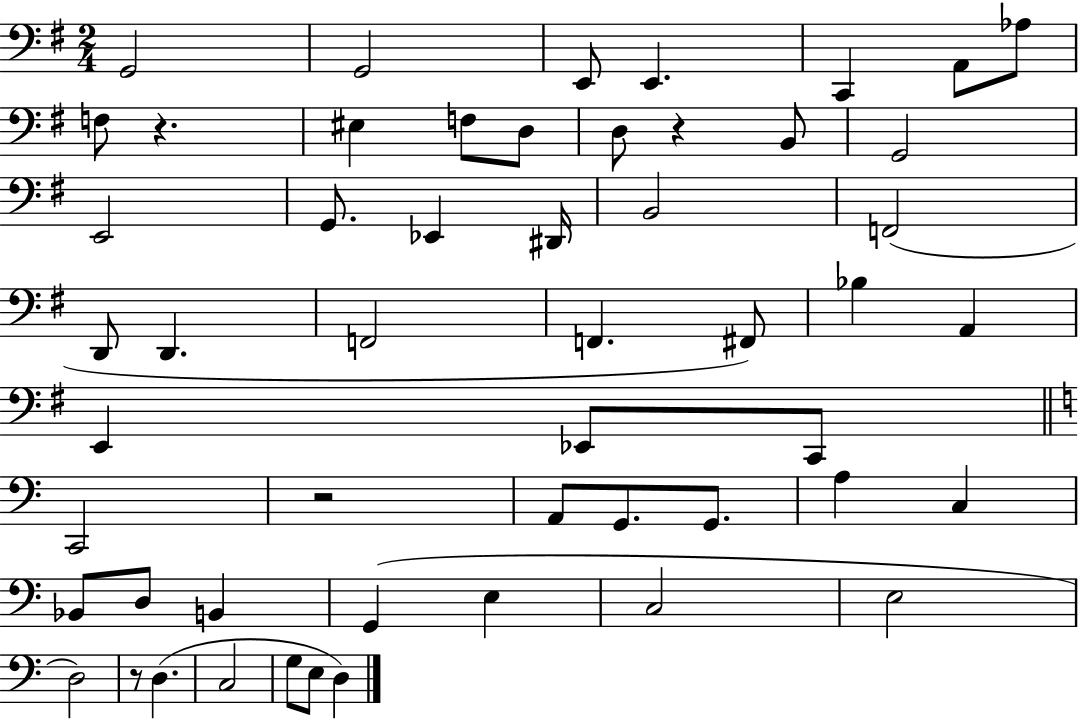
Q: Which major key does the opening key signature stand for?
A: G major